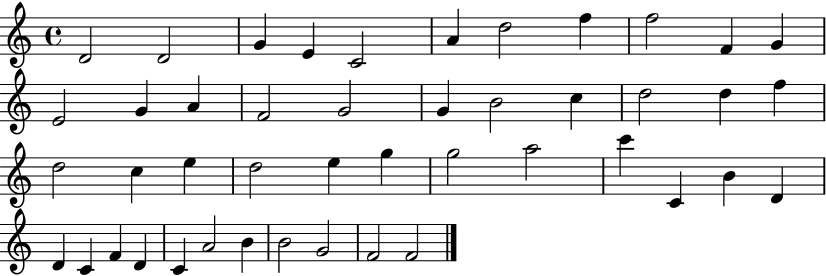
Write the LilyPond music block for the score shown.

{
  \clef treble
  \time 4/4
  \defaultTimeSignature
  \key c \major
  d'2 d'2 | g'4 e'4 c'2 | a'4 d''2 f''4 | f''2 f'4 g'4 | \break e'2 g'4 a'4 | f'2 g'2 | g'4 b'2 c''4 | d''2 d''4 f''4 | \break d''2 c''4 e''4 | d''2 e''4 g''4 | g''2 a''2 | c'''4 c'4 b'4 d'4 | \break d'4 c'4 f'4 d'4 | c'4 a'2 b'4 | b'2 g'2 | f'2 f'2 | \break \bar "|."
}